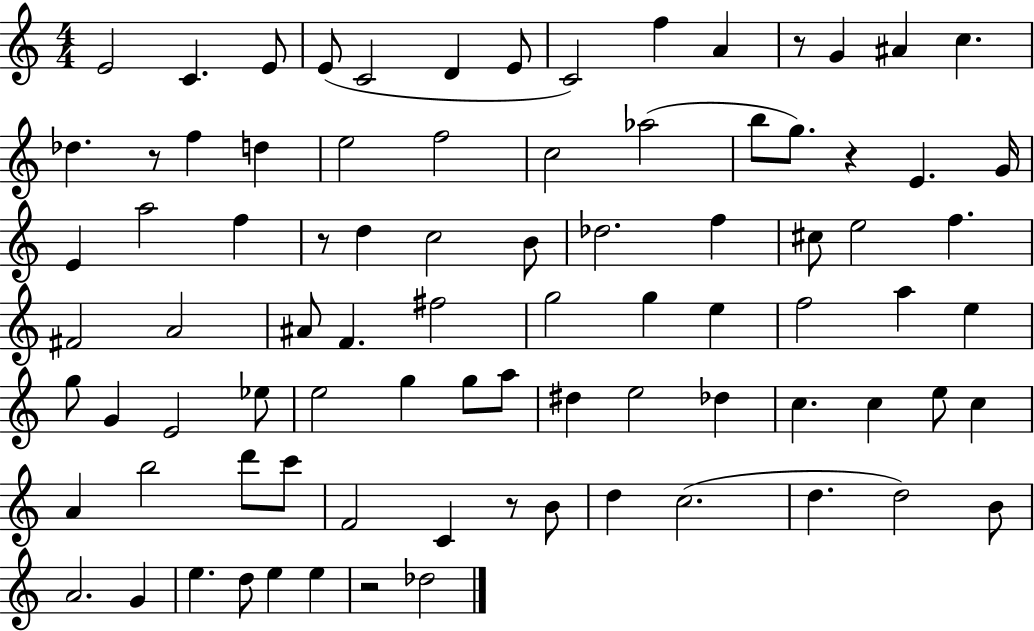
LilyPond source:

{
  \clef treble
  \numericTimeSignature
  \time 4/4
  \key c \major
  e'2 c'4. e'8 | e'8( c'2 d'4 e'8 | c'2) f''4 a'4 | r8 g'4 ais'4 c''4. | \break des''4. r8 f''4 d''4 | e''2 f''2 | c''2 aes''2( | b''8 g''8.) r4 e'4. g'16 | \break e'4 a''2 f''4 | r8 d''4 c''2 b'8 | des''2. f''4 | cis''8 e''2 f''4. | \break fis'2 a'2 | ais'8 f'4. fis''2 | g''2 g''4 e''4 | f''2 a''4 e''4 | \break g''8 g'4 e'2 ees''8 | e''2 g''4 g''8 a''8 | dis''4 e''2 des''4 | c''4. c''4 e''8 c''4 | \break a'4 b''2 d'''8 c'''8 | f'2 c'4 r8 b'8 | d''4 c''2.( | d''4. d''2) b'8 | \break a'2. g'4 | e''4. d''8 e''4 e''4 | r2 des''2 | \bar "|."
}